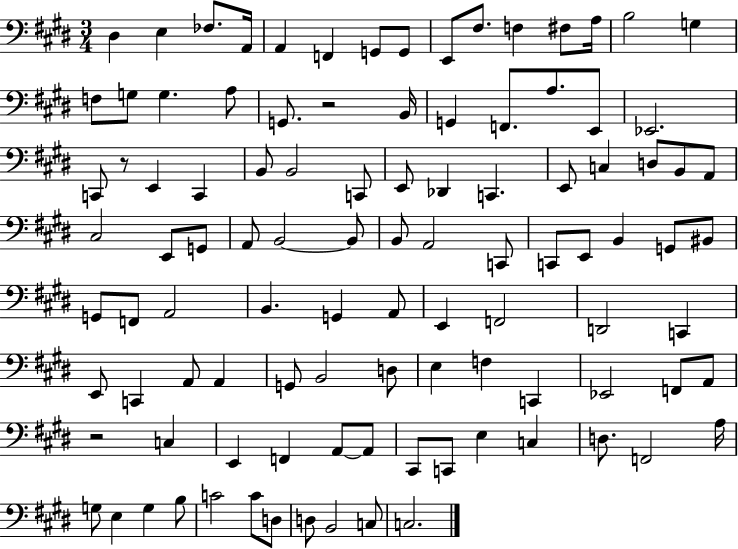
X:1
T:
M:3/4
L:1/8
K:E clef=bass
D,2 E,2 _F,3/2 A,,/2 | A,,2 =F,,2 =G,, =G,, | E,, F,3/2 =F,2 ^F, A,/2 | B,4 =G,2 |
=F, =G, =G,3 A, | =G,,3/2 z4 B,,/2 | =G,,2 =F,,3/2 A,3/2 E,, | _E,,6 |
=C,, z E,,2 =C,,2 | B,, B,,4 =C,, | E,, _D,,2 =C,,3 | E,, =C,2 =D, B,, A,, |
C,4 E,, =G,, | A,, B,,4- B,, | B,, A,,4 =C,, | =C,, E,, B,,2 =G,, ^B,, |
=G,, =F,, A,,4 | B,,3 =G,,2 A,, | E,,2 =F,,4 | =D,,4 =C,,2 |
E,, =C,,2 A,, A,,2 | =G,, B,,4 =D, | E,2 =F,2 =C,,2 | _E,,4 =F,, A,, |
z4 =C,2 | E,,2 =F,,2 A,,- A,, | C,, =C,, E,2 =C,2 | =D,3/2 =F,,4 A,/2 |
=G, E,2 =G,2 B, | =C4 =C =D, | =D, B,,4 =C, | =C,6 |]